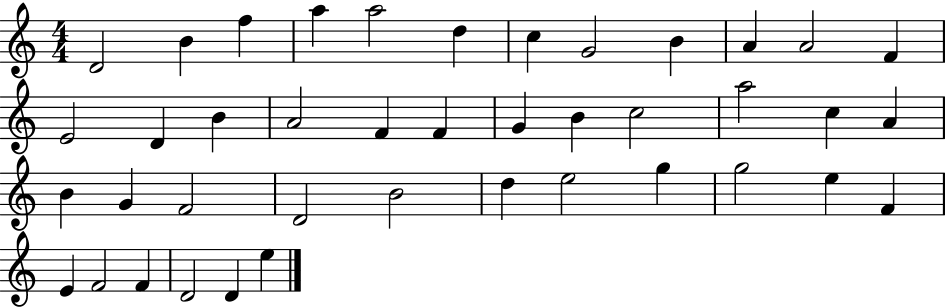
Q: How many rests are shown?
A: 0